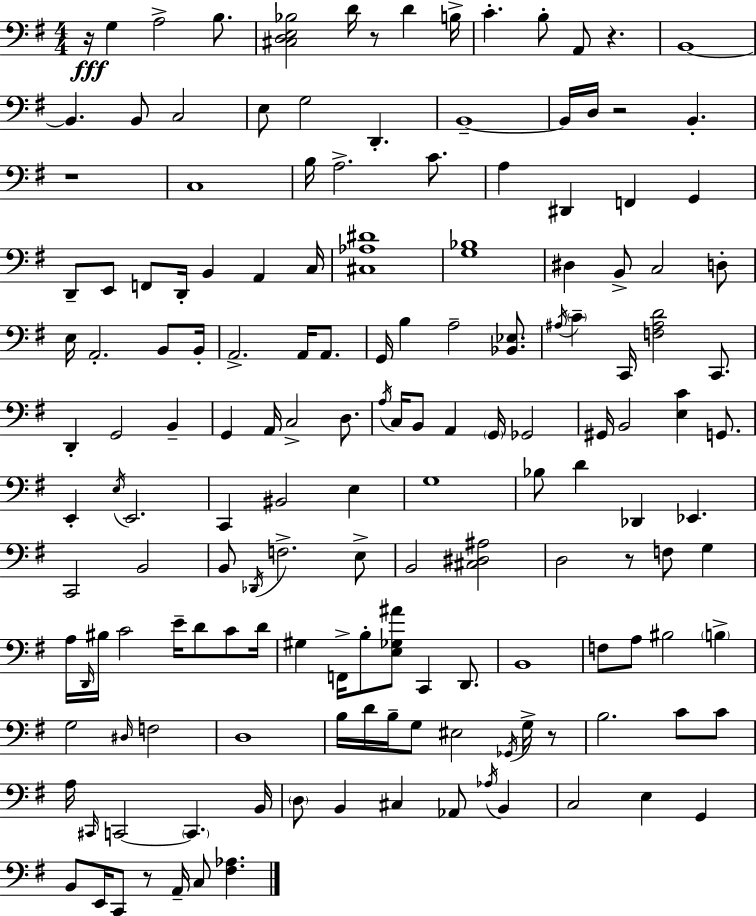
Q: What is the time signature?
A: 4/4